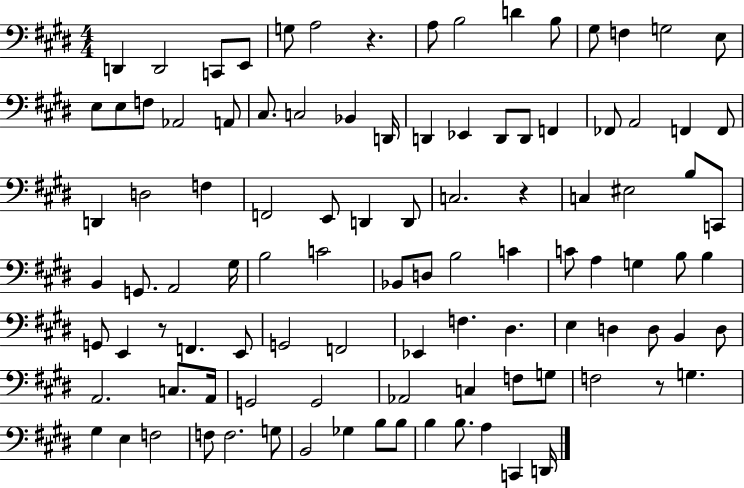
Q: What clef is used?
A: bass